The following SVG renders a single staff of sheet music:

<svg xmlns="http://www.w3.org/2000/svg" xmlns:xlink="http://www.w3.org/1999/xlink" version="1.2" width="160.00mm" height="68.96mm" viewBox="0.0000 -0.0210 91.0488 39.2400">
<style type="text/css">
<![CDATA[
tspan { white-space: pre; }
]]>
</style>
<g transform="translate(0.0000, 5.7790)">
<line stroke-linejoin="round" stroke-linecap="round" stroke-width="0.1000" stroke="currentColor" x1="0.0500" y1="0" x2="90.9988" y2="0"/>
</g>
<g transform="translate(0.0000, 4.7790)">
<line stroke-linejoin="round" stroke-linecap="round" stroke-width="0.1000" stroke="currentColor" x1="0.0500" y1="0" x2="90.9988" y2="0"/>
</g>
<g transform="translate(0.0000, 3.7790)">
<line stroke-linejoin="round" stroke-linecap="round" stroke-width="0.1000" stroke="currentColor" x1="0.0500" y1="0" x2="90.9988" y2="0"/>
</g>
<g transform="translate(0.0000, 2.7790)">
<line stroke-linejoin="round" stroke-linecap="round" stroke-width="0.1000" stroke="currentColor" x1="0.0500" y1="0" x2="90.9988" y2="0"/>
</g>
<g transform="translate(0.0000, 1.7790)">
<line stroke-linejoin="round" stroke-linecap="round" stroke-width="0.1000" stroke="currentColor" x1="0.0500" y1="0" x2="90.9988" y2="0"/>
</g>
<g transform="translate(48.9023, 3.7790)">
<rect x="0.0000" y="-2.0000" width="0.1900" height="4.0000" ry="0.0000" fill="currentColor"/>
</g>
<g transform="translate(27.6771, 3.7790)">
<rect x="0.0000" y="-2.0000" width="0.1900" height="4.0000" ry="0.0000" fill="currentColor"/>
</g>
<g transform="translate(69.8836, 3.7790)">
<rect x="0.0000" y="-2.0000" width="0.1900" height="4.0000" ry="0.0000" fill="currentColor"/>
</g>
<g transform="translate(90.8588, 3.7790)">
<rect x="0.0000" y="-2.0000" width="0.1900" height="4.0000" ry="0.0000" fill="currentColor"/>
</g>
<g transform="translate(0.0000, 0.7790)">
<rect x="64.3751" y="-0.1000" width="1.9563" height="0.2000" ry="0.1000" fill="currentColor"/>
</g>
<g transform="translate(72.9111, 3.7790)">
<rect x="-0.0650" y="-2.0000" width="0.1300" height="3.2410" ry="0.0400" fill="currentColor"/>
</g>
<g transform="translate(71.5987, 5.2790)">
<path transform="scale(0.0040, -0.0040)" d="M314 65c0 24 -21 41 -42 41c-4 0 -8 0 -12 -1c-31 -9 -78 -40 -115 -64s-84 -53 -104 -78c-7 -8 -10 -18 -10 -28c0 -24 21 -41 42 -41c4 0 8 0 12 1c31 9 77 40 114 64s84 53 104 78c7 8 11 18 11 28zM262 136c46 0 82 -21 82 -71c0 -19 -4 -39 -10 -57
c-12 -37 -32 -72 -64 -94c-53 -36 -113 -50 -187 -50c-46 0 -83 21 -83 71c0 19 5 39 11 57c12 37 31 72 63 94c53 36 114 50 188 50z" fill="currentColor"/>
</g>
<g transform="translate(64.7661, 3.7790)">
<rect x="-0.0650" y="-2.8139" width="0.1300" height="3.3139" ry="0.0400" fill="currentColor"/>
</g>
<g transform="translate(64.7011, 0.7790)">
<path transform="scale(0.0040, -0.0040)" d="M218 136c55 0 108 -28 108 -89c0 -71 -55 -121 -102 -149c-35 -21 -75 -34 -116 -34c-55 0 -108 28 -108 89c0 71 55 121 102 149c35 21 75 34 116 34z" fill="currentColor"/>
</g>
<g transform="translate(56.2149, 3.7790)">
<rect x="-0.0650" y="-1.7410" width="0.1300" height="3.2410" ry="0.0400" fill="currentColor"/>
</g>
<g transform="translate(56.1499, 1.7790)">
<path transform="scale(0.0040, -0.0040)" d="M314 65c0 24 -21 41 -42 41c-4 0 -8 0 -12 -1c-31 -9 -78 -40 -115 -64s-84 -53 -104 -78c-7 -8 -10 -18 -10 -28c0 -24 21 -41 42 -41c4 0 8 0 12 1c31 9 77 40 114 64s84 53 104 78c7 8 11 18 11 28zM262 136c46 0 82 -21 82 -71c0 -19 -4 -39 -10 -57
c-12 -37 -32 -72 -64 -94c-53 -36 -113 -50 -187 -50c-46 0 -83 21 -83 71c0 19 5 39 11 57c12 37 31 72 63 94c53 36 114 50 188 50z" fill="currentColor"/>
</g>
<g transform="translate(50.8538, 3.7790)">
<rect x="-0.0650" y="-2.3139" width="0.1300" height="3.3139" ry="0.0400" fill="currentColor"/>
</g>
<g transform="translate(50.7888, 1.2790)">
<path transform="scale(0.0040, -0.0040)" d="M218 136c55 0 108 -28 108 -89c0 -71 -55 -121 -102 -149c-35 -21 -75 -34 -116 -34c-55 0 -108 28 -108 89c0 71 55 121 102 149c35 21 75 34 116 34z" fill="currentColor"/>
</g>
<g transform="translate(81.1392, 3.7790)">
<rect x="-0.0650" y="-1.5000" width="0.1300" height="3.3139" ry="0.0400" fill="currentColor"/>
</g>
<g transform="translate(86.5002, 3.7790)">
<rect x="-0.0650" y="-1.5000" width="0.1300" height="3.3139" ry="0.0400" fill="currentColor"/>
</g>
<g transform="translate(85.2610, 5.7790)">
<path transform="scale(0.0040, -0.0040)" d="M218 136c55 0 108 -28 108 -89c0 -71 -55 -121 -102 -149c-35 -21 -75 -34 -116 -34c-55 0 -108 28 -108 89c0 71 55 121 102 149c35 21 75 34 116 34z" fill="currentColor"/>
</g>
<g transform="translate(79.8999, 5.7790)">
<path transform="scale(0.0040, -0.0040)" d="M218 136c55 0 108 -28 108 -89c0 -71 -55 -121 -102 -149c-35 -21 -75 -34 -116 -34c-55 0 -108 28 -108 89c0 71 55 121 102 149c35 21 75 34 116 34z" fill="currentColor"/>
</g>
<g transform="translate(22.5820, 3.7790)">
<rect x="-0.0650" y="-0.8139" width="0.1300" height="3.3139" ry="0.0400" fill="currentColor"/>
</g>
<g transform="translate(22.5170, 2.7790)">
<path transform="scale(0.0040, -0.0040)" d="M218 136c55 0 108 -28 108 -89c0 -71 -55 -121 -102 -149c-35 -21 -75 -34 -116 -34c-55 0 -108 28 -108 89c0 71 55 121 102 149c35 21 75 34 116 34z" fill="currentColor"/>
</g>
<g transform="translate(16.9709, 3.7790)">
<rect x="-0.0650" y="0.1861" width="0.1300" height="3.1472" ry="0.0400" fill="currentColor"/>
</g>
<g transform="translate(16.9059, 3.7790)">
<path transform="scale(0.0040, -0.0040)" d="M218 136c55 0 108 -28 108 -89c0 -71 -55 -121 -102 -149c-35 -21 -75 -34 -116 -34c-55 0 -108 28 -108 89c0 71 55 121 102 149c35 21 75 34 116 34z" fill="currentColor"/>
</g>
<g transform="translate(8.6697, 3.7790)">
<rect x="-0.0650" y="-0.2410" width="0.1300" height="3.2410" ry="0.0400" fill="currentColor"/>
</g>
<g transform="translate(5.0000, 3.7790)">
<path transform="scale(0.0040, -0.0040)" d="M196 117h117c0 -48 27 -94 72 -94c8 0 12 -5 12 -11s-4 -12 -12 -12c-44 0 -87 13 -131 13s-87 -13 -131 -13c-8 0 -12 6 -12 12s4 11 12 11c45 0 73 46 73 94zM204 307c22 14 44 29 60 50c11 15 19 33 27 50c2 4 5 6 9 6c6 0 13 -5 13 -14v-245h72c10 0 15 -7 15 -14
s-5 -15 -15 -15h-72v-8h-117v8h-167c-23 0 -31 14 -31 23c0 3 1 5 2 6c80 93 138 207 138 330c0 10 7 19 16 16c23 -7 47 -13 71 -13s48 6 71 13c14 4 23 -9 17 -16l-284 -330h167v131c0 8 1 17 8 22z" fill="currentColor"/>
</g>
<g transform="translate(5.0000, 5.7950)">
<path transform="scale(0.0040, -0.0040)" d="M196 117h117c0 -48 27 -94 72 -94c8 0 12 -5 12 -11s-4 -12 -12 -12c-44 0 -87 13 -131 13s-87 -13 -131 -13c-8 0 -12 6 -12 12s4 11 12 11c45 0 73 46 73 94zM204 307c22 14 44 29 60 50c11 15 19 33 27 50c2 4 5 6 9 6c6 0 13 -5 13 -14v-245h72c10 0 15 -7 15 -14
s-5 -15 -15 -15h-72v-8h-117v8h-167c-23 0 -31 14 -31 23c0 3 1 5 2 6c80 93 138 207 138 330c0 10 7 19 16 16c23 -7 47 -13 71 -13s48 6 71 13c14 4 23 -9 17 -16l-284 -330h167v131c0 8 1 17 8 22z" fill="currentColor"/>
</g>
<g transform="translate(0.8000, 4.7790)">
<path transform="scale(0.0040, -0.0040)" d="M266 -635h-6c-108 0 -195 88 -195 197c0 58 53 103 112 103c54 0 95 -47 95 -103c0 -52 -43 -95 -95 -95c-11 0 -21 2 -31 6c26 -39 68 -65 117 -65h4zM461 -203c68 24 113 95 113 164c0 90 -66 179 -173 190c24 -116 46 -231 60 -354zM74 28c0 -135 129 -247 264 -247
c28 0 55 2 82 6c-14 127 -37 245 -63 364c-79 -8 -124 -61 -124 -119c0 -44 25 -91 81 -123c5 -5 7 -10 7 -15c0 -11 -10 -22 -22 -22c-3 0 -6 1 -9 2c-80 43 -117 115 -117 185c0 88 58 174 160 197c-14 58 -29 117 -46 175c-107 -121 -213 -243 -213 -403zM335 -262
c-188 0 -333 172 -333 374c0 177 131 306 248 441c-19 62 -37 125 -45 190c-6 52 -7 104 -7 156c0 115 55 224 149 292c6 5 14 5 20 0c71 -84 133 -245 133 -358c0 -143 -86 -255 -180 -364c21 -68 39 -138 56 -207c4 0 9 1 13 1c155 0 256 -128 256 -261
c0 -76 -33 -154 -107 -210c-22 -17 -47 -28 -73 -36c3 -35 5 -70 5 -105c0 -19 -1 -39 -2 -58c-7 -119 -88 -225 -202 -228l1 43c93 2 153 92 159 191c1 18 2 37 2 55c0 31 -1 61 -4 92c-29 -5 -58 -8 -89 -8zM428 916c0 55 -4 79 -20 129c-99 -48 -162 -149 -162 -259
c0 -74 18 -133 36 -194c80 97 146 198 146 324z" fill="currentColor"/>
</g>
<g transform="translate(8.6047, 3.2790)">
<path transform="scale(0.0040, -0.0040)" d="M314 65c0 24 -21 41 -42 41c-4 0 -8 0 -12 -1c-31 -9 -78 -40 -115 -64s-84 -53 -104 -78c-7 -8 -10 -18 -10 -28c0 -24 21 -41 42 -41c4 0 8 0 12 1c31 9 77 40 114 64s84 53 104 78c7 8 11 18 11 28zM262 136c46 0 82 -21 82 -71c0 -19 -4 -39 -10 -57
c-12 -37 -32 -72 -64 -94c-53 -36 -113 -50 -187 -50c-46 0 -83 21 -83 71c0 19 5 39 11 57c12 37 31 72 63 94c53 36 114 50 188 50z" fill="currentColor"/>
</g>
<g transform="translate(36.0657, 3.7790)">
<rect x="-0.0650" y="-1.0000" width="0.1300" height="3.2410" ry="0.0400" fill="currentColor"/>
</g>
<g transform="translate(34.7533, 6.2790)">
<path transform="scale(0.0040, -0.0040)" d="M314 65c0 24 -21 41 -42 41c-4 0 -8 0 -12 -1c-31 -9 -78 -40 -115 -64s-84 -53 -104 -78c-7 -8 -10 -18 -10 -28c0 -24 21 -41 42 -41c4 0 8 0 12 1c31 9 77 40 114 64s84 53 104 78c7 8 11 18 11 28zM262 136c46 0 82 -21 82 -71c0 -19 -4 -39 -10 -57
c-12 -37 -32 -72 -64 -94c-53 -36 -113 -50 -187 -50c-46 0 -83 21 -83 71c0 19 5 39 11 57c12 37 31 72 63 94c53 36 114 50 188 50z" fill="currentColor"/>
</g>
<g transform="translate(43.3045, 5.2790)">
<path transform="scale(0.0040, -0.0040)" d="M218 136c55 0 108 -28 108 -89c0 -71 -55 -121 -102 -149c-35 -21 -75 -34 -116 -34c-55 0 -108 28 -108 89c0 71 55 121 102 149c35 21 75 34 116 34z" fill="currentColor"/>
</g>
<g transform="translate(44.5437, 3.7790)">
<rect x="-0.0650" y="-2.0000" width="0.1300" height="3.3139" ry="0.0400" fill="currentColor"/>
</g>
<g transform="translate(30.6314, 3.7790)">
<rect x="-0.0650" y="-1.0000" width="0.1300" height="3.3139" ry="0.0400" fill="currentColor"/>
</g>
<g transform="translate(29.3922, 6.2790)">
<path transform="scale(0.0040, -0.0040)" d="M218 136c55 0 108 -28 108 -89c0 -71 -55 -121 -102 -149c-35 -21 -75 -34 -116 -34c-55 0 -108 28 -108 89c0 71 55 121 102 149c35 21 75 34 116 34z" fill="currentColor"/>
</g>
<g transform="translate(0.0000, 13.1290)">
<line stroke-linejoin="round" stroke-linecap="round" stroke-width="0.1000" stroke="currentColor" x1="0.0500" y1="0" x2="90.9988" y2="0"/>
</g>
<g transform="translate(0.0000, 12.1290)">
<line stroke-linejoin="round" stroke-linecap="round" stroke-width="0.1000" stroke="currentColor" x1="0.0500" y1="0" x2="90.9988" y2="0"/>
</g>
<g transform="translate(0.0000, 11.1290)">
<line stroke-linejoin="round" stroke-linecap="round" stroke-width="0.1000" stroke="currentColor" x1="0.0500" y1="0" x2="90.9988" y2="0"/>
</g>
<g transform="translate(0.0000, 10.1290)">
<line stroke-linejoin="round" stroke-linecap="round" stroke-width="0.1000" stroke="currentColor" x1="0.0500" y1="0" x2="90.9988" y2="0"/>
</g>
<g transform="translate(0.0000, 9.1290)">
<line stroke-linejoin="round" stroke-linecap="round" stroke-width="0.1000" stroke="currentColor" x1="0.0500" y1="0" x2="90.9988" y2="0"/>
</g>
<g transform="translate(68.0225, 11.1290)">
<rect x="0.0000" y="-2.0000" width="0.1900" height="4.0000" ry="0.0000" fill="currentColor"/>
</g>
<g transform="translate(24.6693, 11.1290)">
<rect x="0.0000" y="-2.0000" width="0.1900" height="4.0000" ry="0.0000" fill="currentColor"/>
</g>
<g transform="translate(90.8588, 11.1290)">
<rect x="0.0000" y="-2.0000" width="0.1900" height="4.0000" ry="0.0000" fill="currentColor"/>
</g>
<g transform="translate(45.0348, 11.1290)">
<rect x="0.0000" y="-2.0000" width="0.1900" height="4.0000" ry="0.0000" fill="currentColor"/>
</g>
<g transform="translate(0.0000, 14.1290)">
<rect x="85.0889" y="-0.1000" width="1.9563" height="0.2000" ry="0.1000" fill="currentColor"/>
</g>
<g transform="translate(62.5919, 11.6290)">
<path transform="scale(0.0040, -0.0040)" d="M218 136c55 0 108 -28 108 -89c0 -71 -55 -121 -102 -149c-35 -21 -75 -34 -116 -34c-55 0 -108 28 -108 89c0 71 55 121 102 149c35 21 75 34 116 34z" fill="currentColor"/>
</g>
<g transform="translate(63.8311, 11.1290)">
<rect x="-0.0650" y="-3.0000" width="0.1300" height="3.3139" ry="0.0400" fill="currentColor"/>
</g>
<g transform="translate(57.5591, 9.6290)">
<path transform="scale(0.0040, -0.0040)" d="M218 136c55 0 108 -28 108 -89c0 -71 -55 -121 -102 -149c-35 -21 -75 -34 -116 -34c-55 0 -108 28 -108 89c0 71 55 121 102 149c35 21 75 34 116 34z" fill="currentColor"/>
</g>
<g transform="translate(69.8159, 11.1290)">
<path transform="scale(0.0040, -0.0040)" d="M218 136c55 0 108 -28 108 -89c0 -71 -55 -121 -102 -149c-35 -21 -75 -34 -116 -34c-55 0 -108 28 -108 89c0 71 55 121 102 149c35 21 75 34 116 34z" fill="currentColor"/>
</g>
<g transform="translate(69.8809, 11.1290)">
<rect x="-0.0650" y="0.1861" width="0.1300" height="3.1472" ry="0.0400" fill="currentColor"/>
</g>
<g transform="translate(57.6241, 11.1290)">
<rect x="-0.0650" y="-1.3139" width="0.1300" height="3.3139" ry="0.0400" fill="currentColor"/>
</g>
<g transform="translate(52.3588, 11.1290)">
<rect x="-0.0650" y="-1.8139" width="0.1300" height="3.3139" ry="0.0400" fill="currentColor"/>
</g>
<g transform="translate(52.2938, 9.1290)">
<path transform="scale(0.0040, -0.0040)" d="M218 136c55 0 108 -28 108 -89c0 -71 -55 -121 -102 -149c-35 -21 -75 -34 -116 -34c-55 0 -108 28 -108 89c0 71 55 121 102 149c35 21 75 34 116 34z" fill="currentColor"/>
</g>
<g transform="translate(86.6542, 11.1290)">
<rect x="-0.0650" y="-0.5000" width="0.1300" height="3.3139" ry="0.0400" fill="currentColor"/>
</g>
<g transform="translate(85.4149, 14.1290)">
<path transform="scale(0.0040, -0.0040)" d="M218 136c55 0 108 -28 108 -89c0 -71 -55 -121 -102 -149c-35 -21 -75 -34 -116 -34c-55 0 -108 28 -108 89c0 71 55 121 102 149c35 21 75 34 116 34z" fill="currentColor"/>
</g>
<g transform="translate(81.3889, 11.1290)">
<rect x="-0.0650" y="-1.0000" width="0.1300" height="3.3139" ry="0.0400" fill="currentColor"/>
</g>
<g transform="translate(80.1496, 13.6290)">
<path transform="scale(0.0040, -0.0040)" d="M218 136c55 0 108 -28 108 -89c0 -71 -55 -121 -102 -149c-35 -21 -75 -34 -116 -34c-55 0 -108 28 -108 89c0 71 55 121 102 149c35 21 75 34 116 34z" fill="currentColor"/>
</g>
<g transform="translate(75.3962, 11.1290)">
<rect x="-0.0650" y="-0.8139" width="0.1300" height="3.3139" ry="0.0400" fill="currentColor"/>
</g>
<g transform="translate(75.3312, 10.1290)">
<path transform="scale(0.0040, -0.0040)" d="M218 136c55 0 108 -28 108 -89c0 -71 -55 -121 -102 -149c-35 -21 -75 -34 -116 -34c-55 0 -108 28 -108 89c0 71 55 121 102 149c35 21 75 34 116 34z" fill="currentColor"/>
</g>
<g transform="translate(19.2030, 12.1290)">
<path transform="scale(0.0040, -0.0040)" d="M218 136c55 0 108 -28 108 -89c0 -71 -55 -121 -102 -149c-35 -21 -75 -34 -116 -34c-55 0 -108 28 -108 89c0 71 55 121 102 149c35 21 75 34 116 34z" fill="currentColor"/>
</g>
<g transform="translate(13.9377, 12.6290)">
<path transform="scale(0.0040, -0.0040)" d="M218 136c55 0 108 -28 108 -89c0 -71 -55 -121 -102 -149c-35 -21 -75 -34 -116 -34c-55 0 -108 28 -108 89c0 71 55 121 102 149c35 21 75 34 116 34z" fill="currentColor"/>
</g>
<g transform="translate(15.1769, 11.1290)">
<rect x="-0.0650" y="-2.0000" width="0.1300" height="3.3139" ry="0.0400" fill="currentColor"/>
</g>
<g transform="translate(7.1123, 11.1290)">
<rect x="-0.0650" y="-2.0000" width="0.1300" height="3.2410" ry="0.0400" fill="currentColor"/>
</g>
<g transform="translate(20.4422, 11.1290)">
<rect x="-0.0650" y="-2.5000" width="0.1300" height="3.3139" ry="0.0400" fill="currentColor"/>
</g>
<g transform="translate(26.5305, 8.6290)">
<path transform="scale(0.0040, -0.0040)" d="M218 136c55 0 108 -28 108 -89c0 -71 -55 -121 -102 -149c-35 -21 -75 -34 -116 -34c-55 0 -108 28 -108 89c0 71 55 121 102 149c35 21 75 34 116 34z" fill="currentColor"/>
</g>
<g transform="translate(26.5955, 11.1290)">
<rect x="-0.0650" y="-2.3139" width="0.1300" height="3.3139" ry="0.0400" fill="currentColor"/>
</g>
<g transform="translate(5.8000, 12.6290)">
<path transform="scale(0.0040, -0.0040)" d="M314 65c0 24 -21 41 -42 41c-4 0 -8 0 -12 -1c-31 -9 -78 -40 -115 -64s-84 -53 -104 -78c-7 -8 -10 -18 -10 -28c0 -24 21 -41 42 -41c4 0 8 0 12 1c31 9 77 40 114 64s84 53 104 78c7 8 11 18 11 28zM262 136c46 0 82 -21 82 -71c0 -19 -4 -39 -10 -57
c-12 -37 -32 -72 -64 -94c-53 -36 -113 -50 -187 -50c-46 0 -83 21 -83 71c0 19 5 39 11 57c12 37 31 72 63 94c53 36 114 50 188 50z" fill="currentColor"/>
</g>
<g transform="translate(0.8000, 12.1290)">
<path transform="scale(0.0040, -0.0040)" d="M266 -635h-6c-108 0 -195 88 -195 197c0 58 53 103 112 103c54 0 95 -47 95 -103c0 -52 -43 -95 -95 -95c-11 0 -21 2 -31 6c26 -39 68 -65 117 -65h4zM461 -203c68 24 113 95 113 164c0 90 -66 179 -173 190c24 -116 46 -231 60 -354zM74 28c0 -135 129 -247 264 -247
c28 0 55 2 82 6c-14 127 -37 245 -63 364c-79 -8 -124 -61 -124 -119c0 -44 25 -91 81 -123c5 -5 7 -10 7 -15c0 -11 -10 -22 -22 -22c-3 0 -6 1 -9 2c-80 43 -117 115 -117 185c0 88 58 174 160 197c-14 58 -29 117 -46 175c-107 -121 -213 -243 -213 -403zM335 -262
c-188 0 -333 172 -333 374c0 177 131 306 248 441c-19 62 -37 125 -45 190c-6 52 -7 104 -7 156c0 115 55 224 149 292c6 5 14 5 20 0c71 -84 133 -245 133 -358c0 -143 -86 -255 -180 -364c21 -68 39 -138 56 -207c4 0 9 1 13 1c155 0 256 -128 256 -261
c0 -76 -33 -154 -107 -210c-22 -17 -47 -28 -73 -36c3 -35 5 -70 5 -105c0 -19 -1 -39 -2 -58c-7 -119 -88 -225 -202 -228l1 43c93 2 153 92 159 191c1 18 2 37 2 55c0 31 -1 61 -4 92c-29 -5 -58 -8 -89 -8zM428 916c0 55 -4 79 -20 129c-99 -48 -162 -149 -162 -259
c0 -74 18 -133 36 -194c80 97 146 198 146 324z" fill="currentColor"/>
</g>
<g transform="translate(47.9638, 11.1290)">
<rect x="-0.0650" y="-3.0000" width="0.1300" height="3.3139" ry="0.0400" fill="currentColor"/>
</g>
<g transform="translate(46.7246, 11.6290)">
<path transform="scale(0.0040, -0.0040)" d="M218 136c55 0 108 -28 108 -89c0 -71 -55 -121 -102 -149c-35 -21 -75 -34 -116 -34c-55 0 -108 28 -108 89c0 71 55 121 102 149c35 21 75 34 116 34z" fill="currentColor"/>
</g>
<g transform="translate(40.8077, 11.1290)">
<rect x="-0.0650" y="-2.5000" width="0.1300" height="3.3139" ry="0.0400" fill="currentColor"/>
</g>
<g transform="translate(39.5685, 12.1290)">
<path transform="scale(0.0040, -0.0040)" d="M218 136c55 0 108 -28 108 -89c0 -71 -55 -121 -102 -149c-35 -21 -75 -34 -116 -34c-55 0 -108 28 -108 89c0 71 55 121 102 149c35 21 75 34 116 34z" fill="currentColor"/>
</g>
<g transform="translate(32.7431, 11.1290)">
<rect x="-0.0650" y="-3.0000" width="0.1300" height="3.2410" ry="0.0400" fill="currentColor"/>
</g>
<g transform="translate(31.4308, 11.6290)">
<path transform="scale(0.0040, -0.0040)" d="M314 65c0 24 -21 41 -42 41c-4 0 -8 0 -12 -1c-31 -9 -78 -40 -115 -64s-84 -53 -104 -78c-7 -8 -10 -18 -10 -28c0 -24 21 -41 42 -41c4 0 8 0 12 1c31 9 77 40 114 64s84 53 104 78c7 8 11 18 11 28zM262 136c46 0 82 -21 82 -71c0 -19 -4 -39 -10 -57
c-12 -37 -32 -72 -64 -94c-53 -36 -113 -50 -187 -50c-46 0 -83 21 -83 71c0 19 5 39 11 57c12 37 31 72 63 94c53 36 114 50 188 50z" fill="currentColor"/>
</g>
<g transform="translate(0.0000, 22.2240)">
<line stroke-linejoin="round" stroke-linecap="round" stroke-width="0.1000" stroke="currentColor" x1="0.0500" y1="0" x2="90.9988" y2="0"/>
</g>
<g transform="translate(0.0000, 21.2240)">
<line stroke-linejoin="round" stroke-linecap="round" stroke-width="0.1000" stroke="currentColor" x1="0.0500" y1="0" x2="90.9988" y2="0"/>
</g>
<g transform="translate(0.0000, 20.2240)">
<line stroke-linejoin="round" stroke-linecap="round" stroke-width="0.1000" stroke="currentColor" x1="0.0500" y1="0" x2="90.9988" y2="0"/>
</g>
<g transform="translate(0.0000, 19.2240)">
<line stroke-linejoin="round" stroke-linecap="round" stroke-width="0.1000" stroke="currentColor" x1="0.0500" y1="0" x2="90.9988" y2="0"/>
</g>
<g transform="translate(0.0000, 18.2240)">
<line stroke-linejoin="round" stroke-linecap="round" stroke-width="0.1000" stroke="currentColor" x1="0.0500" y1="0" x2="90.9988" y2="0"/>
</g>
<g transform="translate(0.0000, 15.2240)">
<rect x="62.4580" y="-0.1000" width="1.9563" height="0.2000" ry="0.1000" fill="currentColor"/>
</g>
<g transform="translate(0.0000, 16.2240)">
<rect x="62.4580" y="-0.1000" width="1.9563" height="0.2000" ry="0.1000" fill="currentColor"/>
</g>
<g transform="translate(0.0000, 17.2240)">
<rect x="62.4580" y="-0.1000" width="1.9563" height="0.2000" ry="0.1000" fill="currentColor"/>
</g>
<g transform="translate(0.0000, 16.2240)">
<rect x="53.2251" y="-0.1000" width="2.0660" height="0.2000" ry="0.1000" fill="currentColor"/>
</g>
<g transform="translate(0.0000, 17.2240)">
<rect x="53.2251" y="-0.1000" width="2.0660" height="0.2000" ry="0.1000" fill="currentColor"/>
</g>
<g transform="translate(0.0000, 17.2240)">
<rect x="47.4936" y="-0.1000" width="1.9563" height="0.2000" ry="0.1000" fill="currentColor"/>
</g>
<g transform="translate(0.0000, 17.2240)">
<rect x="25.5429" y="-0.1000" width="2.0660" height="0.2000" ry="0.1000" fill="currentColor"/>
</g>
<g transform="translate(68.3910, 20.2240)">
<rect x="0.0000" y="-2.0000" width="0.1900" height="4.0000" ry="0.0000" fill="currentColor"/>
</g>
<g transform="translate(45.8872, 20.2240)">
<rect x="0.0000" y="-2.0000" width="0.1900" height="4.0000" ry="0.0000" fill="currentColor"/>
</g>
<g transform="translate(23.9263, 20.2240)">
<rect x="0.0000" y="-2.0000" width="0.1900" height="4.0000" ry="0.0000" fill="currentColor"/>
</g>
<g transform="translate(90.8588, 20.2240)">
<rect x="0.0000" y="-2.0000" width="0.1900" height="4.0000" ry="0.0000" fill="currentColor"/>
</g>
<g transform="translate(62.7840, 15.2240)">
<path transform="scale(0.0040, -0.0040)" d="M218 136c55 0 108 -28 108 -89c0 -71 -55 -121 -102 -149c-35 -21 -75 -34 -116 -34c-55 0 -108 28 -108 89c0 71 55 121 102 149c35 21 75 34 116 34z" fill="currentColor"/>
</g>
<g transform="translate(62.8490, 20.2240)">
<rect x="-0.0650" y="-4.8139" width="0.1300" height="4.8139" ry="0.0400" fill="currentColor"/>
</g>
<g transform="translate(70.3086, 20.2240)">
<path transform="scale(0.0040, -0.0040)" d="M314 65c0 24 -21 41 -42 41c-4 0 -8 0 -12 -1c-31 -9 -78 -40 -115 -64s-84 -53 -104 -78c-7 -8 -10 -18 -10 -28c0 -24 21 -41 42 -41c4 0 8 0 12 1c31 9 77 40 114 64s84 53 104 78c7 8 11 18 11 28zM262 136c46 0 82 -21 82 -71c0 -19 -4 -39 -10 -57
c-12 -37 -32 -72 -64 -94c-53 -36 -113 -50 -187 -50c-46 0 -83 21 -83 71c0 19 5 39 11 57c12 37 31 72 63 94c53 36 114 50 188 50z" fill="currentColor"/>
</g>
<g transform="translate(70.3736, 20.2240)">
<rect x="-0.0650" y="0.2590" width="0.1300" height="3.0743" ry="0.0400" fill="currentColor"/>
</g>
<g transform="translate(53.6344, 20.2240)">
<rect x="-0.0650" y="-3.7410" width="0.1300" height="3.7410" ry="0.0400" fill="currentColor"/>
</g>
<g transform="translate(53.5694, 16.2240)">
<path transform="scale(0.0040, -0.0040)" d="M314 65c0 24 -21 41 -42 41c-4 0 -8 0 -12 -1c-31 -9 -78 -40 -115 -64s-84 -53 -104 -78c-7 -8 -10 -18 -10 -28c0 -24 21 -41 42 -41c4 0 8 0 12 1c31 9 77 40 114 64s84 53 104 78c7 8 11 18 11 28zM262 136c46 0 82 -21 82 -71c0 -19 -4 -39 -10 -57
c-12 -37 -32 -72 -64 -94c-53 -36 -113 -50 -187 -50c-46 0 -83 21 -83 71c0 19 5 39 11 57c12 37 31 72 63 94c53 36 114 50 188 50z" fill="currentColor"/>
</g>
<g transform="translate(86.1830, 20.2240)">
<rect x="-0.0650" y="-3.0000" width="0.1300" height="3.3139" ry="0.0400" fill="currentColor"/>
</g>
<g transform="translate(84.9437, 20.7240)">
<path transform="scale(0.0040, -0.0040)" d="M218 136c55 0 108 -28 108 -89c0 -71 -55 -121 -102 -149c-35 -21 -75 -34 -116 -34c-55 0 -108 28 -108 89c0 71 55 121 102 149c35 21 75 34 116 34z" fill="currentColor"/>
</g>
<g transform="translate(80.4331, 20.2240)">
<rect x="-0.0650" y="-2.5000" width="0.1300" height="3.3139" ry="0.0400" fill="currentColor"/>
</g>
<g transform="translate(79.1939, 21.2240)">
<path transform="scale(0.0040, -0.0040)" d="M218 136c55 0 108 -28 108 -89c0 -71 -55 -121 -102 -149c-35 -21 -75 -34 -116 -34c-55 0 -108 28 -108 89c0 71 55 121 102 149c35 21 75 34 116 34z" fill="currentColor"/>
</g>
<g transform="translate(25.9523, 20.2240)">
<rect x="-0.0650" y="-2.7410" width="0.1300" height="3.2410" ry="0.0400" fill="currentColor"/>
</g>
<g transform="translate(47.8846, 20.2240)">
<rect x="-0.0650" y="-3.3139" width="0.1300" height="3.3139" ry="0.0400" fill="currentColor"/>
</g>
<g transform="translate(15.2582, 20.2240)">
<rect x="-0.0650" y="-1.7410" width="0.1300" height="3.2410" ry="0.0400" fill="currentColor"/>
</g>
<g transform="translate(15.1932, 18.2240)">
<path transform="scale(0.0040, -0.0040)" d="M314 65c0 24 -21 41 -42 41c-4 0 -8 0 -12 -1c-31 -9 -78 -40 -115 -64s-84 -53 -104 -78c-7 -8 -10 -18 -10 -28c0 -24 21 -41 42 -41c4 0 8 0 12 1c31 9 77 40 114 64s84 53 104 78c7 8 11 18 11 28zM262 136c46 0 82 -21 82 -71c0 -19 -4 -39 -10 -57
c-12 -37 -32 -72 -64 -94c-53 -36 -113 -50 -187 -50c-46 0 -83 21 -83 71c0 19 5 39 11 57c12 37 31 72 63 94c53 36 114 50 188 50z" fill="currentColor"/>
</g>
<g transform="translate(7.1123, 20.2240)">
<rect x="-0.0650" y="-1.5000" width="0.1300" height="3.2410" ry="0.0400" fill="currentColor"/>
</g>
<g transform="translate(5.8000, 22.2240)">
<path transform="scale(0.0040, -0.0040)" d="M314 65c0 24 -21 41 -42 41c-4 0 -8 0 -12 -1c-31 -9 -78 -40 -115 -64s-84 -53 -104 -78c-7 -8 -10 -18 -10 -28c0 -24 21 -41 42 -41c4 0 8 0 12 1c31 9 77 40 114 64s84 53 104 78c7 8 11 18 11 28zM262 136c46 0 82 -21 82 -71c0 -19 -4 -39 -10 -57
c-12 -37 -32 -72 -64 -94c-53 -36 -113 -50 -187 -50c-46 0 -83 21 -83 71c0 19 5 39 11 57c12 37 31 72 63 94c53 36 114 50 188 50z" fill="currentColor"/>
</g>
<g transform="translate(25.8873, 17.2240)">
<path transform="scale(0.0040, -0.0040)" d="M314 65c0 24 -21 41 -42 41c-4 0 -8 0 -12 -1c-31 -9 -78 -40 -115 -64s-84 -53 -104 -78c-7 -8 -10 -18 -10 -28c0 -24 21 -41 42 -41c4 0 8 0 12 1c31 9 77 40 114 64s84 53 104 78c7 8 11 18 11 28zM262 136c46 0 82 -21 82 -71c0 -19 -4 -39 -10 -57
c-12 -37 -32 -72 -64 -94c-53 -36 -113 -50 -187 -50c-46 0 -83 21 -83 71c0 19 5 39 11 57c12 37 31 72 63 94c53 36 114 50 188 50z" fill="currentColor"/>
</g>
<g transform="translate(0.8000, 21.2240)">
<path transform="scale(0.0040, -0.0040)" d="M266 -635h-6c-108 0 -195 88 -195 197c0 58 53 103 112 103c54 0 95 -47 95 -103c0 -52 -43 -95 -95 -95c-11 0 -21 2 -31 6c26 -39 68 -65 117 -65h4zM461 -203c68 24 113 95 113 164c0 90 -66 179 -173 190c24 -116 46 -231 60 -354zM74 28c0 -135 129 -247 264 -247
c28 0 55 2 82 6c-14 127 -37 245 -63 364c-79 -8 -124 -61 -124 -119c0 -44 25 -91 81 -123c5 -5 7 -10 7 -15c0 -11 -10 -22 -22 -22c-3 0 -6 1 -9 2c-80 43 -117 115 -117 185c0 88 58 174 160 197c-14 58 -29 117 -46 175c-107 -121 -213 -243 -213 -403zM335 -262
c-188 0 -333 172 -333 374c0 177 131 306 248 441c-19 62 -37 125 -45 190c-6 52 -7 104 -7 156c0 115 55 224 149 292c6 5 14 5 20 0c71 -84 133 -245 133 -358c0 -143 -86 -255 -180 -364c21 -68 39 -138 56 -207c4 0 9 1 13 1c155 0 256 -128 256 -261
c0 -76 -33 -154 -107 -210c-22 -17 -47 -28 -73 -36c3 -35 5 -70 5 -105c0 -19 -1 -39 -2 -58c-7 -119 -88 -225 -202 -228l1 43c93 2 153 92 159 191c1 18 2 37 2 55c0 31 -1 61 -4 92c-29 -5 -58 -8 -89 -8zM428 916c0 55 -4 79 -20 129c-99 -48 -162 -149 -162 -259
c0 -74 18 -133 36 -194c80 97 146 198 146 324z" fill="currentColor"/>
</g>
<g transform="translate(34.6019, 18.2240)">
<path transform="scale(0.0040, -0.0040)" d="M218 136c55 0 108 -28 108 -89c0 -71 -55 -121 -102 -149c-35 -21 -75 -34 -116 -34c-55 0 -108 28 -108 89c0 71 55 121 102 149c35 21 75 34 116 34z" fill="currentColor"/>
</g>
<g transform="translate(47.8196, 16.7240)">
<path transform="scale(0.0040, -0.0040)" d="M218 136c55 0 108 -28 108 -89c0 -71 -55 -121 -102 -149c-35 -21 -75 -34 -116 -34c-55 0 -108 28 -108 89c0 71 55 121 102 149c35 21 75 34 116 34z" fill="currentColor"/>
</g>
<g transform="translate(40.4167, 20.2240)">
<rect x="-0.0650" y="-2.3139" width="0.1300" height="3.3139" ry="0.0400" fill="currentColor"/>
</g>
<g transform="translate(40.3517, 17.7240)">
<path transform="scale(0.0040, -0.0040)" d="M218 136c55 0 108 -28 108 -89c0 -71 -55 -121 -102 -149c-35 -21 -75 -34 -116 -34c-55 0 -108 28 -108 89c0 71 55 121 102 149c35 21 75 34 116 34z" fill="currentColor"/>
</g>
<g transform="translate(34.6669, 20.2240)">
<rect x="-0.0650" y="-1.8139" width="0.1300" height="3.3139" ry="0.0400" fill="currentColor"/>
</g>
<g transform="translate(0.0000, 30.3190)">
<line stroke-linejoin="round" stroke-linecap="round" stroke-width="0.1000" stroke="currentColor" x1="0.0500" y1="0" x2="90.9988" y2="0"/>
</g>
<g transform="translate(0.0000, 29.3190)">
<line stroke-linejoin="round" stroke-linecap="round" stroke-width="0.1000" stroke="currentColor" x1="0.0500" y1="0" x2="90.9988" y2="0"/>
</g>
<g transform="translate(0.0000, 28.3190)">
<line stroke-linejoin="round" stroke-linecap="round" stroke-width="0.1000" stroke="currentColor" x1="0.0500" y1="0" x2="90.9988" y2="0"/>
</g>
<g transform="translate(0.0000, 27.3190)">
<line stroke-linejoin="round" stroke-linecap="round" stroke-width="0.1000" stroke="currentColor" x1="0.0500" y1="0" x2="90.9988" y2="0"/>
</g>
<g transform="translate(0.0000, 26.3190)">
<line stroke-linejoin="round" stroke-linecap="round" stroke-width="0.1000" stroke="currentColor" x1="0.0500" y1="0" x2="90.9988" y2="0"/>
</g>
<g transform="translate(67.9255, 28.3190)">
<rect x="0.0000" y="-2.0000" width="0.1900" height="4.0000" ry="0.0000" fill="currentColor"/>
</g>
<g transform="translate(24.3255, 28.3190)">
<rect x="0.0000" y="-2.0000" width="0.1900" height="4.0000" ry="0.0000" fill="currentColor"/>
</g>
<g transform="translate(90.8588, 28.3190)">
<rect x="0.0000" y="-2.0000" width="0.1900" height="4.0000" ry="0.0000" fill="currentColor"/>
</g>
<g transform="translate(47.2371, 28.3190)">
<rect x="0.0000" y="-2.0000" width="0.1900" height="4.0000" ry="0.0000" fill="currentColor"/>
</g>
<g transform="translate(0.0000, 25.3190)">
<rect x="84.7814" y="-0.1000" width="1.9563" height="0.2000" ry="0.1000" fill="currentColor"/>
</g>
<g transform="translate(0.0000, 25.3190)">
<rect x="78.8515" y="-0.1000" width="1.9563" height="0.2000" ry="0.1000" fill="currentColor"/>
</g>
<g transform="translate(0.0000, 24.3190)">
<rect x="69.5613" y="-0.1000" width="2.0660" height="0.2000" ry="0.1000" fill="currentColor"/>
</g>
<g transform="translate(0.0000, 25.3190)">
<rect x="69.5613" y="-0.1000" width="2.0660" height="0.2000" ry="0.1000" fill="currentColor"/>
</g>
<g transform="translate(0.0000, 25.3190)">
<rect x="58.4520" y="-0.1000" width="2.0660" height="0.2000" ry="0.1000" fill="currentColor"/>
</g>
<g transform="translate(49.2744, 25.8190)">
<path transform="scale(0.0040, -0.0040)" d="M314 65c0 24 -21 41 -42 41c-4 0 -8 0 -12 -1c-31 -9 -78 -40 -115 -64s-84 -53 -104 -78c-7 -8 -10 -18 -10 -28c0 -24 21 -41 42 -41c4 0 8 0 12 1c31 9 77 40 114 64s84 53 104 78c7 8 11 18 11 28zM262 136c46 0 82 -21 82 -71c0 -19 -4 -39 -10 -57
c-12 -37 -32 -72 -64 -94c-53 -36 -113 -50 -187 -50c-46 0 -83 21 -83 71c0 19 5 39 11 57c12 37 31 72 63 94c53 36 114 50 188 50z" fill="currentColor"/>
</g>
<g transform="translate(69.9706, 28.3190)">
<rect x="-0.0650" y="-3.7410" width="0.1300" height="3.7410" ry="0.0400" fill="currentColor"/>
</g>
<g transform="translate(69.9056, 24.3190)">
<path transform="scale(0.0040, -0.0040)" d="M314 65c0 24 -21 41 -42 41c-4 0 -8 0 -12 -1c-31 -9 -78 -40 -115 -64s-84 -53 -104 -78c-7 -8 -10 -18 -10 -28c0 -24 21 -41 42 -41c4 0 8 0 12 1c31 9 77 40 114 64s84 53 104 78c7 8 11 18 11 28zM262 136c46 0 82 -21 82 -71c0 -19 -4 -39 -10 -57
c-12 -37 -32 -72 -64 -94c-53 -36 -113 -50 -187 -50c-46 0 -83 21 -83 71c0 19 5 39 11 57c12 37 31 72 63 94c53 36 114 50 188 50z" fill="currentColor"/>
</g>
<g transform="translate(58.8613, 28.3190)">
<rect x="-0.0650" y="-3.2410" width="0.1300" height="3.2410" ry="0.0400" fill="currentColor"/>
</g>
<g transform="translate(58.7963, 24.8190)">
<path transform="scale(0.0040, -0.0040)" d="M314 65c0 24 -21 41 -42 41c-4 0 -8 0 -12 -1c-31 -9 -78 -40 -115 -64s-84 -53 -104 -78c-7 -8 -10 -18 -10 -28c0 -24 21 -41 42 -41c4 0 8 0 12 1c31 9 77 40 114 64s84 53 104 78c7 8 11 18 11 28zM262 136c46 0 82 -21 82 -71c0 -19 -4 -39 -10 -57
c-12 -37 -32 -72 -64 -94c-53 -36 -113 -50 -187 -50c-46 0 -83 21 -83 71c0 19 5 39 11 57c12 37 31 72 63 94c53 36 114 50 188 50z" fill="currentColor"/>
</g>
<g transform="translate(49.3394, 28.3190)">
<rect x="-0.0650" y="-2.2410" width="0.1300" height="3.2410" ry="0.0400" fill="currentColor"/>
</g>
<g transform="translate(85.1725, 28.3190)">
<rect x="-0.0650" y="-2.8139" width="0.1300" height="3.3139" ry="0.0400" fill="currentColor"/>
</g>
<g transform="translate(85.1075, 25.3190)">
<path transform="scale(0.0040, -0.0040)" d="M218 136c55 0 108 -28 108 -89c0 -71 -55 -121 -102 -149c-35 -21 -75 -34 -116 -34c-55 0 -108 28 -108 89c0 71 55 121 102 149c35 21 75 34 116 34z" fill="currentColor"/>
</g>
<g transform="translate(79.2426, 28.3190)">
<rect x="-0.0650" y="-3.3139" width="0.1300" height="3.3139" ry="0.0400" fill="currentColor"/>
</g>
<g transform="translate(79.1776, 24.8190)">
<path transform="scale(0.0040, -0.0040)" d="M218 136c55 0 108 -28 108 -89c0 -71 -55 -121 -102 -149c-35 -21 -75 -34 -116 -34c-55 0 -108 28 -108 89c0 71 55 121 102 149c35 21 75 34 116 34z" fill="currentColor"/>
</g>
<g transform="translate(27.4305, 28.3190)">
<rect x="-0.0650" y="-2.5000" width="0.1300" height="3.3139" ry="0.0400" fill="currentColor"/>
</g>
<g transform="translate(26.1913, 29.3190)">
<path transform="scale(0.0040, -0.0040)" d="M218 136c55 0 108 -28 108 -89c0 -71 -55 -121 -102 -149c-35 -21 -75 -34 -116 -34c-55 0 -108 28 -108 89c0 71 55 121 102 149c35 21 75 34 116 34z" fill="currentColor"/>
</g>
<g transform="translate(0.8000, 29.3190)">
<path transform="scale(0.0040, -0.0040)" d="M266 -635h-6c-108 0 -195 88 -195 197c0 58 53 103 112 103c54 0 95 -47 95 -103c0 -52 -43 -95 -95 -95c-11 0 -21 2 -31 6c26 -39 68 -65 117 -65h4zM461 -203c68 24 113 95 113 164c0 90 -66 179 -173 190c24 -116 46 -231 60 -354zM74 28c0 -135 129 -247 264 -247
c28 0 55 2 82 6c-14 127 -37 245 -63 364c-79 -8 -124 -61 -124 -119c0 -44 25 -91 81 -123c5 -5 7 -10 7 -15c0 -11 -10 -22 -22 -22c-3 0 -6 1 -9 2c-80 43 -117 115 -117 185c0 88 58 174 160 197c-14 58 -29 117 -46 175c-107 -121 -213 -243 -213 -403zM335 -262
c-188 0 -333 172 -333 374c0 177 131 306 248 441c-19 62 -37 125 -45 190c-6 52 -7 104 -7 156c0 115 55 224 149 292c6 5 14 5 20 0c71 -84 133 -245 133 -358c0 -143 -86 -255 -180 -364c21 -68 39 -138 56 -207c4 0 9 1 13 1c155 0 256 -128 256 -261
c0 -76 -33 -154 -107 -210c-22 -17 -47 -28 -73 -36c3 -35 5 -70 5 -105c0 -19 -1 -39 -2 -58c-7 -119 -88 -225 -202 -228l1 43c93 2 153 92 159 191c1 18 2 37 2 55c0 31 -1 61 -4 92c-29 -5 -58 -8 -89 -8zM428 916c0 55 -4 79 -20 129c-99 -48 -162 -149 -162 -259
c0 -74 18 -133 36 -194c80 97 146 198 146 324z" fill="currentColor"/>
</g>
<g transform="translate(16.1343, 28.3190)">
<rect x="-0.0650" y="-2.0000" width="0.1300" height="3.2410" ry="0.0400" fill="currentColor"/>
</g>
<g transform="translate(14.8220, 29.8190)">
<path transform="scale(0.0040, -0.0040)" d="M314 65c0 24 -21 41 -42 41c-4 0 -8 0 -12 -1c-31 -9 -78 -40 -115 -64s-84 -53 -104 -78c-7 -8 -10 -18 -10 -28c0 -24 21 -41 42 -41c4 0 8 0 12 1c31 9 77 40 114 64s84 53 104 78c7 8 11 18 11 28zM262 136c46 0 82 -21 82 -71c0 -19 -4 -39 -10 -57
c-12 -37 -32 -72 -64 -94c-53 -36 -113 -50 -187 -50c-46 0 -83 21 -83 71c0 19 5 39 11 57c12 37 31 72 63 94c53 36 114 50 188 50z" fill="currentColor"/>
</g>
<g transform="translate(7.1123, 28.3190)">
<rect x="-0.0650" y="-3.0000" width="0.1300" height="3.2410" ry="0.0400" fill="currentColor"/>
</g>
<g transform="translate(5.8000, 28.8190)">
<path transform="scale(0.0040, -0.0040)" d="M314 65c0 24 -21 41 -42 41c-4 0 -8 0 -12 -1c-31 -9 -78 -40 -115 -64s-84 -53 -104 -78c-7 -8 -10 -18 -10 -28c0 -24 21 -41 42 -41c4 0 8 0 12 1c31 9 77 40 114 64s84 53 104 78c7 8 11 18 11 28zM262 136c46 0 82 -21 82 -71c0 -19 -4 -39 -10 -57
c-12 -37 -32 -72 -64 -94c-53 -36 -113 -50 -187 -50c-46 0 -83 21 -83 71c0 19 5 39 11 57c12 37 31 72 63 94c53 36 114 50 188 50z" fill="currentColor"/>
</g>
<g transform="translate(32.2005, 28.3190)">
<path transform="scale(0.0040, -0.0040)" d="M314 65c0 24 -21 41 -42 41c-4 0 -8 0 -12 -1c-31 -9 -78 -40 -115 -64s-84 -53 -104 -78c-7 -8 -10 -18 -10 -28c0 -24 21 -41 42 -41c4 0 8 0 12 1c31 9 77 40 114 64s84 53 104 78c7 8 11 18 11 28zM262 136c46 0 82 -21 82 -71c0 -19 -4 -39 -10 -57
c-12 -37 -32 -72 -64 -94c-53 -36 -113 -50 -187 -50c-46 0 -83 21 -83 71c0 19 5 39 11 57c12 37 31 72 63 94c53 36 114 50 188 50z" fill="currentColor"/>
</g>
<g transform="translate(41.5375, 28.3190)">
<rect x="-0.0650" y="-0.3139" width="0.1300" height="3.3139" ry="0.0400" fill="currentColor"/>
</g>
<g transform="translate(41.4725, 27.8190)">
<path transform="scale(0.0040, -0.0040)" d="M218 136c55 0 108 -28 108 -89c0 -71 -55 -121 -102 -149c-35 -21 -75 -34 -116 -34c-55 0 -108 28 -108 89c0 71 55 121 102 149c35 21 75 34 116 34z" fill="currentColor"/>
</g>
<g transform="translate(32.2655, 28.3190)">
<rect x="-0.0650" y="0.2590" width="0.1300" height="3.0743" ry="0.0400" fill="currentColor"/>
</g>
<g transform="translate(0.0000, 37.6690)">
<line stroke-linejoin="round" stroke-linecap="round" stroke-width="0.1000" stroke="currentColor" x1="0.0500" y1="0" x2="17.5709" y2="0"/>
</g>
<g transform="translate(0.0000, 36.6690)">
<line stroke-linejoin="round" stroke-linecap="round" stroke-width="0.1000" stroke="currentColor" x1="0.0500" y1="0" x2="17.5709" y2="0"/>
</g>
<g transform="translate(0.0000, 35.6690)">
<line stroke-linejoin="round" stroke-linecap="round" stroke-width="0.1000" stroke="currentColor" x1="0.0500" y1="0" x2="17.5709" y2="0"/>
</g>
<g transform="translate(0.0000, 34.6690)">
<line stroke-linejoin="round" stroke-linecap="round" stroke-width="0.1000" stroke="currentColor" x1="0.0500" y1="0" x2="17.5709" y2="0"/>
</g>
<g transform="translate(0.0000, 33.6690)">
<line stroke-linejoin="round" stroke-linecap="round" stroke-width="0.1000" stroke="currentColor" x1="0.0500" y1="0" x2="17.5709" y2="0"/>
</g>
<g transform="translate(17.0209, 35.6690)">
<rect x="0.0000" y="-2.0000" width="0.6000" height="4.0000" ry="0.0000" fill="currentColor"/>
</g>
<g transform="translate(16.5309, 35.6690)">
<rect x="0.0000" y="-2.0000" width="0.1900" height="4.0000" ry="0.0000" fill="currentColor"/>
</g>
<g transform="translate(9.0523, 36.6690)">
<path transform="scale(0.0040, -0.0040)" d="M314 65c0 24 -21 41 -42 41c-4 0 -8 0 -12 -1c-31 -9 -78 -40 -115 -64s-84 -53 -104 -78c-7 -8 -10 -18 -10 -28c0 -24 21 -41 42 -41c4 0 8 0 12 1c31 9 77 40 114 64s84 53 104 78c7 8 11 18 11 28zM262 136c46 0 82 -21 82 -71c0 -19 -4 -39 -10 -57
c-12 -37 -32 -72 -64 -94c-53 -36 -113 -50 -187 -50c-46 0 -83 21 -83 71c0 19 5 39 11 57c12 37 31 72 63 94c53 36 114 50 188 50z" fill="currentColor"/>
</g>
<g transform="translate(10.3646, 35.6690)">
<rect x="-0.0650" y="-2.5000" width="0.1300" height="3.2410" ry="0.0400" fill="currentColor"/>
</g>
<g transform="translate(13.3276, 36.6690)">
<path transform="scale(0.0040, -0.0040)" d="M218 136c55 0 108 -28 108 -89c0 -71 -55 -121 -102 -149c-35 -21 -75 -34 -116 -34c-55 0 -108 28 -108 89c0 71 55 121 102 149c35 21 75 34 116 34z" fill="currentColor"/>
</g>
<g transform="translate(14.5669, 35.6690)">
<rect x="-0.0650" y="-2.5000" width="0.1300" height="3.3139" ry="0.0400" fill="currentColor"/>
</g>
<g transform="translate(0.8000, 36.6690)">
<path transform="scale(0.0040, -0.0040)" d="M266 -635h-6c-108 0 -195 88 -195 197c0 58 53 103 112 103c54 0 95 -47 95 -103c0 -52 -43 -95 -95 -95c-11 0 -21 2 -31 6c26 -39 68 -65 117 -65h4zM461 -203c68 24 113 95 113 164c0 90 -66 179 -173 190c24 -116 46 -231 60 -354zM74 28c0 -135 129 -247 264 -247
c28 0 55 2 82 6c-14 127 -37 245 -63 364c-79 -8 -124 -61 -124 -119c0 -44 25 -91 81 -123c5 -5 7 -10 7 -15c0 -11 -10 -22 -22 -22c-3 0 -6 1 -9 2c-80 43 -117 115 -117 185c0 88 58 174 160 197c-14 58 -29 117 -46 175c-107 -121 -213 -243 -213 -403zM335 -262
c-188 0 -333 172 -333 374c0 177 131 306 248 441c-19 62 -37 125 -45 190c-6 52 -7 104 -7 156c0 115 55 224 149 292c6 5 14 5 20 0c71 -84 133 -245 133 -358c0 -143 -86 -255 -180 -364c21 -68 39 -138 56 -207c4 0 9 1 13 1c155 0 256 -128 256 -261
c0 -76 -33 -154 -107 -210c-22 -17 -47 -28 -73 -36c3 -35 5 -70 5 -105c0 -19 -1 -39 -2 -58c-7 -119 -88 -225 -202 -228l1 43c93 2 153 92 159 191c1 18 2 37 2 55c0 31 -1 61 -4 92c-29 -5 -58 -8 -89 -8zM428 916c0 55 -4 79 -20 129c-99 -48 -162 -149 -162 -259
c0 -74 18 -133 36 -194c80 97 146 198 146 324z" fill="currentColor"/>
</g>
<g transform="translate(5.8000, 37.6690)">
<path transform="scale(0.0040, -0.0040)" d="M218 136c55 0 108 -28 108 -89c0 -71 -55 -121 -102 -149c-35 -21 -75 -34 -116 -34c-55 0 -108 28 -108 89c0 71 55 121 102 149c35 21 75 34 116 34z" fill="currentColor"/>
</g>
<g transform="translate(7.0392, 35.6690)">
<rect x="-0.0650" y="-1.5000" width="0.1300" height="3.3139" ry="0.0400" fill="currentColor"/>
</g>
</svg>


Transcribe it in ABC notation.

X:1
T:
M:4/4
L:1/8
K:C
c4 B2 d2 | D2 D4 F2 | g2 f4 a2 | F4 E2 E2 |
F4 F2 G2 | g2 A4 G2 | A2 f2 e2 A2 | B2 d2 D2 C2 |
E4 f4 | a4 f2 g2 | b2 c'4 e'2 | B4 G2 A2 |
A4 F4 | G2 B4 c2 | g4 b4 | c'4 b2 a2 |
E2 G4 G2 |]